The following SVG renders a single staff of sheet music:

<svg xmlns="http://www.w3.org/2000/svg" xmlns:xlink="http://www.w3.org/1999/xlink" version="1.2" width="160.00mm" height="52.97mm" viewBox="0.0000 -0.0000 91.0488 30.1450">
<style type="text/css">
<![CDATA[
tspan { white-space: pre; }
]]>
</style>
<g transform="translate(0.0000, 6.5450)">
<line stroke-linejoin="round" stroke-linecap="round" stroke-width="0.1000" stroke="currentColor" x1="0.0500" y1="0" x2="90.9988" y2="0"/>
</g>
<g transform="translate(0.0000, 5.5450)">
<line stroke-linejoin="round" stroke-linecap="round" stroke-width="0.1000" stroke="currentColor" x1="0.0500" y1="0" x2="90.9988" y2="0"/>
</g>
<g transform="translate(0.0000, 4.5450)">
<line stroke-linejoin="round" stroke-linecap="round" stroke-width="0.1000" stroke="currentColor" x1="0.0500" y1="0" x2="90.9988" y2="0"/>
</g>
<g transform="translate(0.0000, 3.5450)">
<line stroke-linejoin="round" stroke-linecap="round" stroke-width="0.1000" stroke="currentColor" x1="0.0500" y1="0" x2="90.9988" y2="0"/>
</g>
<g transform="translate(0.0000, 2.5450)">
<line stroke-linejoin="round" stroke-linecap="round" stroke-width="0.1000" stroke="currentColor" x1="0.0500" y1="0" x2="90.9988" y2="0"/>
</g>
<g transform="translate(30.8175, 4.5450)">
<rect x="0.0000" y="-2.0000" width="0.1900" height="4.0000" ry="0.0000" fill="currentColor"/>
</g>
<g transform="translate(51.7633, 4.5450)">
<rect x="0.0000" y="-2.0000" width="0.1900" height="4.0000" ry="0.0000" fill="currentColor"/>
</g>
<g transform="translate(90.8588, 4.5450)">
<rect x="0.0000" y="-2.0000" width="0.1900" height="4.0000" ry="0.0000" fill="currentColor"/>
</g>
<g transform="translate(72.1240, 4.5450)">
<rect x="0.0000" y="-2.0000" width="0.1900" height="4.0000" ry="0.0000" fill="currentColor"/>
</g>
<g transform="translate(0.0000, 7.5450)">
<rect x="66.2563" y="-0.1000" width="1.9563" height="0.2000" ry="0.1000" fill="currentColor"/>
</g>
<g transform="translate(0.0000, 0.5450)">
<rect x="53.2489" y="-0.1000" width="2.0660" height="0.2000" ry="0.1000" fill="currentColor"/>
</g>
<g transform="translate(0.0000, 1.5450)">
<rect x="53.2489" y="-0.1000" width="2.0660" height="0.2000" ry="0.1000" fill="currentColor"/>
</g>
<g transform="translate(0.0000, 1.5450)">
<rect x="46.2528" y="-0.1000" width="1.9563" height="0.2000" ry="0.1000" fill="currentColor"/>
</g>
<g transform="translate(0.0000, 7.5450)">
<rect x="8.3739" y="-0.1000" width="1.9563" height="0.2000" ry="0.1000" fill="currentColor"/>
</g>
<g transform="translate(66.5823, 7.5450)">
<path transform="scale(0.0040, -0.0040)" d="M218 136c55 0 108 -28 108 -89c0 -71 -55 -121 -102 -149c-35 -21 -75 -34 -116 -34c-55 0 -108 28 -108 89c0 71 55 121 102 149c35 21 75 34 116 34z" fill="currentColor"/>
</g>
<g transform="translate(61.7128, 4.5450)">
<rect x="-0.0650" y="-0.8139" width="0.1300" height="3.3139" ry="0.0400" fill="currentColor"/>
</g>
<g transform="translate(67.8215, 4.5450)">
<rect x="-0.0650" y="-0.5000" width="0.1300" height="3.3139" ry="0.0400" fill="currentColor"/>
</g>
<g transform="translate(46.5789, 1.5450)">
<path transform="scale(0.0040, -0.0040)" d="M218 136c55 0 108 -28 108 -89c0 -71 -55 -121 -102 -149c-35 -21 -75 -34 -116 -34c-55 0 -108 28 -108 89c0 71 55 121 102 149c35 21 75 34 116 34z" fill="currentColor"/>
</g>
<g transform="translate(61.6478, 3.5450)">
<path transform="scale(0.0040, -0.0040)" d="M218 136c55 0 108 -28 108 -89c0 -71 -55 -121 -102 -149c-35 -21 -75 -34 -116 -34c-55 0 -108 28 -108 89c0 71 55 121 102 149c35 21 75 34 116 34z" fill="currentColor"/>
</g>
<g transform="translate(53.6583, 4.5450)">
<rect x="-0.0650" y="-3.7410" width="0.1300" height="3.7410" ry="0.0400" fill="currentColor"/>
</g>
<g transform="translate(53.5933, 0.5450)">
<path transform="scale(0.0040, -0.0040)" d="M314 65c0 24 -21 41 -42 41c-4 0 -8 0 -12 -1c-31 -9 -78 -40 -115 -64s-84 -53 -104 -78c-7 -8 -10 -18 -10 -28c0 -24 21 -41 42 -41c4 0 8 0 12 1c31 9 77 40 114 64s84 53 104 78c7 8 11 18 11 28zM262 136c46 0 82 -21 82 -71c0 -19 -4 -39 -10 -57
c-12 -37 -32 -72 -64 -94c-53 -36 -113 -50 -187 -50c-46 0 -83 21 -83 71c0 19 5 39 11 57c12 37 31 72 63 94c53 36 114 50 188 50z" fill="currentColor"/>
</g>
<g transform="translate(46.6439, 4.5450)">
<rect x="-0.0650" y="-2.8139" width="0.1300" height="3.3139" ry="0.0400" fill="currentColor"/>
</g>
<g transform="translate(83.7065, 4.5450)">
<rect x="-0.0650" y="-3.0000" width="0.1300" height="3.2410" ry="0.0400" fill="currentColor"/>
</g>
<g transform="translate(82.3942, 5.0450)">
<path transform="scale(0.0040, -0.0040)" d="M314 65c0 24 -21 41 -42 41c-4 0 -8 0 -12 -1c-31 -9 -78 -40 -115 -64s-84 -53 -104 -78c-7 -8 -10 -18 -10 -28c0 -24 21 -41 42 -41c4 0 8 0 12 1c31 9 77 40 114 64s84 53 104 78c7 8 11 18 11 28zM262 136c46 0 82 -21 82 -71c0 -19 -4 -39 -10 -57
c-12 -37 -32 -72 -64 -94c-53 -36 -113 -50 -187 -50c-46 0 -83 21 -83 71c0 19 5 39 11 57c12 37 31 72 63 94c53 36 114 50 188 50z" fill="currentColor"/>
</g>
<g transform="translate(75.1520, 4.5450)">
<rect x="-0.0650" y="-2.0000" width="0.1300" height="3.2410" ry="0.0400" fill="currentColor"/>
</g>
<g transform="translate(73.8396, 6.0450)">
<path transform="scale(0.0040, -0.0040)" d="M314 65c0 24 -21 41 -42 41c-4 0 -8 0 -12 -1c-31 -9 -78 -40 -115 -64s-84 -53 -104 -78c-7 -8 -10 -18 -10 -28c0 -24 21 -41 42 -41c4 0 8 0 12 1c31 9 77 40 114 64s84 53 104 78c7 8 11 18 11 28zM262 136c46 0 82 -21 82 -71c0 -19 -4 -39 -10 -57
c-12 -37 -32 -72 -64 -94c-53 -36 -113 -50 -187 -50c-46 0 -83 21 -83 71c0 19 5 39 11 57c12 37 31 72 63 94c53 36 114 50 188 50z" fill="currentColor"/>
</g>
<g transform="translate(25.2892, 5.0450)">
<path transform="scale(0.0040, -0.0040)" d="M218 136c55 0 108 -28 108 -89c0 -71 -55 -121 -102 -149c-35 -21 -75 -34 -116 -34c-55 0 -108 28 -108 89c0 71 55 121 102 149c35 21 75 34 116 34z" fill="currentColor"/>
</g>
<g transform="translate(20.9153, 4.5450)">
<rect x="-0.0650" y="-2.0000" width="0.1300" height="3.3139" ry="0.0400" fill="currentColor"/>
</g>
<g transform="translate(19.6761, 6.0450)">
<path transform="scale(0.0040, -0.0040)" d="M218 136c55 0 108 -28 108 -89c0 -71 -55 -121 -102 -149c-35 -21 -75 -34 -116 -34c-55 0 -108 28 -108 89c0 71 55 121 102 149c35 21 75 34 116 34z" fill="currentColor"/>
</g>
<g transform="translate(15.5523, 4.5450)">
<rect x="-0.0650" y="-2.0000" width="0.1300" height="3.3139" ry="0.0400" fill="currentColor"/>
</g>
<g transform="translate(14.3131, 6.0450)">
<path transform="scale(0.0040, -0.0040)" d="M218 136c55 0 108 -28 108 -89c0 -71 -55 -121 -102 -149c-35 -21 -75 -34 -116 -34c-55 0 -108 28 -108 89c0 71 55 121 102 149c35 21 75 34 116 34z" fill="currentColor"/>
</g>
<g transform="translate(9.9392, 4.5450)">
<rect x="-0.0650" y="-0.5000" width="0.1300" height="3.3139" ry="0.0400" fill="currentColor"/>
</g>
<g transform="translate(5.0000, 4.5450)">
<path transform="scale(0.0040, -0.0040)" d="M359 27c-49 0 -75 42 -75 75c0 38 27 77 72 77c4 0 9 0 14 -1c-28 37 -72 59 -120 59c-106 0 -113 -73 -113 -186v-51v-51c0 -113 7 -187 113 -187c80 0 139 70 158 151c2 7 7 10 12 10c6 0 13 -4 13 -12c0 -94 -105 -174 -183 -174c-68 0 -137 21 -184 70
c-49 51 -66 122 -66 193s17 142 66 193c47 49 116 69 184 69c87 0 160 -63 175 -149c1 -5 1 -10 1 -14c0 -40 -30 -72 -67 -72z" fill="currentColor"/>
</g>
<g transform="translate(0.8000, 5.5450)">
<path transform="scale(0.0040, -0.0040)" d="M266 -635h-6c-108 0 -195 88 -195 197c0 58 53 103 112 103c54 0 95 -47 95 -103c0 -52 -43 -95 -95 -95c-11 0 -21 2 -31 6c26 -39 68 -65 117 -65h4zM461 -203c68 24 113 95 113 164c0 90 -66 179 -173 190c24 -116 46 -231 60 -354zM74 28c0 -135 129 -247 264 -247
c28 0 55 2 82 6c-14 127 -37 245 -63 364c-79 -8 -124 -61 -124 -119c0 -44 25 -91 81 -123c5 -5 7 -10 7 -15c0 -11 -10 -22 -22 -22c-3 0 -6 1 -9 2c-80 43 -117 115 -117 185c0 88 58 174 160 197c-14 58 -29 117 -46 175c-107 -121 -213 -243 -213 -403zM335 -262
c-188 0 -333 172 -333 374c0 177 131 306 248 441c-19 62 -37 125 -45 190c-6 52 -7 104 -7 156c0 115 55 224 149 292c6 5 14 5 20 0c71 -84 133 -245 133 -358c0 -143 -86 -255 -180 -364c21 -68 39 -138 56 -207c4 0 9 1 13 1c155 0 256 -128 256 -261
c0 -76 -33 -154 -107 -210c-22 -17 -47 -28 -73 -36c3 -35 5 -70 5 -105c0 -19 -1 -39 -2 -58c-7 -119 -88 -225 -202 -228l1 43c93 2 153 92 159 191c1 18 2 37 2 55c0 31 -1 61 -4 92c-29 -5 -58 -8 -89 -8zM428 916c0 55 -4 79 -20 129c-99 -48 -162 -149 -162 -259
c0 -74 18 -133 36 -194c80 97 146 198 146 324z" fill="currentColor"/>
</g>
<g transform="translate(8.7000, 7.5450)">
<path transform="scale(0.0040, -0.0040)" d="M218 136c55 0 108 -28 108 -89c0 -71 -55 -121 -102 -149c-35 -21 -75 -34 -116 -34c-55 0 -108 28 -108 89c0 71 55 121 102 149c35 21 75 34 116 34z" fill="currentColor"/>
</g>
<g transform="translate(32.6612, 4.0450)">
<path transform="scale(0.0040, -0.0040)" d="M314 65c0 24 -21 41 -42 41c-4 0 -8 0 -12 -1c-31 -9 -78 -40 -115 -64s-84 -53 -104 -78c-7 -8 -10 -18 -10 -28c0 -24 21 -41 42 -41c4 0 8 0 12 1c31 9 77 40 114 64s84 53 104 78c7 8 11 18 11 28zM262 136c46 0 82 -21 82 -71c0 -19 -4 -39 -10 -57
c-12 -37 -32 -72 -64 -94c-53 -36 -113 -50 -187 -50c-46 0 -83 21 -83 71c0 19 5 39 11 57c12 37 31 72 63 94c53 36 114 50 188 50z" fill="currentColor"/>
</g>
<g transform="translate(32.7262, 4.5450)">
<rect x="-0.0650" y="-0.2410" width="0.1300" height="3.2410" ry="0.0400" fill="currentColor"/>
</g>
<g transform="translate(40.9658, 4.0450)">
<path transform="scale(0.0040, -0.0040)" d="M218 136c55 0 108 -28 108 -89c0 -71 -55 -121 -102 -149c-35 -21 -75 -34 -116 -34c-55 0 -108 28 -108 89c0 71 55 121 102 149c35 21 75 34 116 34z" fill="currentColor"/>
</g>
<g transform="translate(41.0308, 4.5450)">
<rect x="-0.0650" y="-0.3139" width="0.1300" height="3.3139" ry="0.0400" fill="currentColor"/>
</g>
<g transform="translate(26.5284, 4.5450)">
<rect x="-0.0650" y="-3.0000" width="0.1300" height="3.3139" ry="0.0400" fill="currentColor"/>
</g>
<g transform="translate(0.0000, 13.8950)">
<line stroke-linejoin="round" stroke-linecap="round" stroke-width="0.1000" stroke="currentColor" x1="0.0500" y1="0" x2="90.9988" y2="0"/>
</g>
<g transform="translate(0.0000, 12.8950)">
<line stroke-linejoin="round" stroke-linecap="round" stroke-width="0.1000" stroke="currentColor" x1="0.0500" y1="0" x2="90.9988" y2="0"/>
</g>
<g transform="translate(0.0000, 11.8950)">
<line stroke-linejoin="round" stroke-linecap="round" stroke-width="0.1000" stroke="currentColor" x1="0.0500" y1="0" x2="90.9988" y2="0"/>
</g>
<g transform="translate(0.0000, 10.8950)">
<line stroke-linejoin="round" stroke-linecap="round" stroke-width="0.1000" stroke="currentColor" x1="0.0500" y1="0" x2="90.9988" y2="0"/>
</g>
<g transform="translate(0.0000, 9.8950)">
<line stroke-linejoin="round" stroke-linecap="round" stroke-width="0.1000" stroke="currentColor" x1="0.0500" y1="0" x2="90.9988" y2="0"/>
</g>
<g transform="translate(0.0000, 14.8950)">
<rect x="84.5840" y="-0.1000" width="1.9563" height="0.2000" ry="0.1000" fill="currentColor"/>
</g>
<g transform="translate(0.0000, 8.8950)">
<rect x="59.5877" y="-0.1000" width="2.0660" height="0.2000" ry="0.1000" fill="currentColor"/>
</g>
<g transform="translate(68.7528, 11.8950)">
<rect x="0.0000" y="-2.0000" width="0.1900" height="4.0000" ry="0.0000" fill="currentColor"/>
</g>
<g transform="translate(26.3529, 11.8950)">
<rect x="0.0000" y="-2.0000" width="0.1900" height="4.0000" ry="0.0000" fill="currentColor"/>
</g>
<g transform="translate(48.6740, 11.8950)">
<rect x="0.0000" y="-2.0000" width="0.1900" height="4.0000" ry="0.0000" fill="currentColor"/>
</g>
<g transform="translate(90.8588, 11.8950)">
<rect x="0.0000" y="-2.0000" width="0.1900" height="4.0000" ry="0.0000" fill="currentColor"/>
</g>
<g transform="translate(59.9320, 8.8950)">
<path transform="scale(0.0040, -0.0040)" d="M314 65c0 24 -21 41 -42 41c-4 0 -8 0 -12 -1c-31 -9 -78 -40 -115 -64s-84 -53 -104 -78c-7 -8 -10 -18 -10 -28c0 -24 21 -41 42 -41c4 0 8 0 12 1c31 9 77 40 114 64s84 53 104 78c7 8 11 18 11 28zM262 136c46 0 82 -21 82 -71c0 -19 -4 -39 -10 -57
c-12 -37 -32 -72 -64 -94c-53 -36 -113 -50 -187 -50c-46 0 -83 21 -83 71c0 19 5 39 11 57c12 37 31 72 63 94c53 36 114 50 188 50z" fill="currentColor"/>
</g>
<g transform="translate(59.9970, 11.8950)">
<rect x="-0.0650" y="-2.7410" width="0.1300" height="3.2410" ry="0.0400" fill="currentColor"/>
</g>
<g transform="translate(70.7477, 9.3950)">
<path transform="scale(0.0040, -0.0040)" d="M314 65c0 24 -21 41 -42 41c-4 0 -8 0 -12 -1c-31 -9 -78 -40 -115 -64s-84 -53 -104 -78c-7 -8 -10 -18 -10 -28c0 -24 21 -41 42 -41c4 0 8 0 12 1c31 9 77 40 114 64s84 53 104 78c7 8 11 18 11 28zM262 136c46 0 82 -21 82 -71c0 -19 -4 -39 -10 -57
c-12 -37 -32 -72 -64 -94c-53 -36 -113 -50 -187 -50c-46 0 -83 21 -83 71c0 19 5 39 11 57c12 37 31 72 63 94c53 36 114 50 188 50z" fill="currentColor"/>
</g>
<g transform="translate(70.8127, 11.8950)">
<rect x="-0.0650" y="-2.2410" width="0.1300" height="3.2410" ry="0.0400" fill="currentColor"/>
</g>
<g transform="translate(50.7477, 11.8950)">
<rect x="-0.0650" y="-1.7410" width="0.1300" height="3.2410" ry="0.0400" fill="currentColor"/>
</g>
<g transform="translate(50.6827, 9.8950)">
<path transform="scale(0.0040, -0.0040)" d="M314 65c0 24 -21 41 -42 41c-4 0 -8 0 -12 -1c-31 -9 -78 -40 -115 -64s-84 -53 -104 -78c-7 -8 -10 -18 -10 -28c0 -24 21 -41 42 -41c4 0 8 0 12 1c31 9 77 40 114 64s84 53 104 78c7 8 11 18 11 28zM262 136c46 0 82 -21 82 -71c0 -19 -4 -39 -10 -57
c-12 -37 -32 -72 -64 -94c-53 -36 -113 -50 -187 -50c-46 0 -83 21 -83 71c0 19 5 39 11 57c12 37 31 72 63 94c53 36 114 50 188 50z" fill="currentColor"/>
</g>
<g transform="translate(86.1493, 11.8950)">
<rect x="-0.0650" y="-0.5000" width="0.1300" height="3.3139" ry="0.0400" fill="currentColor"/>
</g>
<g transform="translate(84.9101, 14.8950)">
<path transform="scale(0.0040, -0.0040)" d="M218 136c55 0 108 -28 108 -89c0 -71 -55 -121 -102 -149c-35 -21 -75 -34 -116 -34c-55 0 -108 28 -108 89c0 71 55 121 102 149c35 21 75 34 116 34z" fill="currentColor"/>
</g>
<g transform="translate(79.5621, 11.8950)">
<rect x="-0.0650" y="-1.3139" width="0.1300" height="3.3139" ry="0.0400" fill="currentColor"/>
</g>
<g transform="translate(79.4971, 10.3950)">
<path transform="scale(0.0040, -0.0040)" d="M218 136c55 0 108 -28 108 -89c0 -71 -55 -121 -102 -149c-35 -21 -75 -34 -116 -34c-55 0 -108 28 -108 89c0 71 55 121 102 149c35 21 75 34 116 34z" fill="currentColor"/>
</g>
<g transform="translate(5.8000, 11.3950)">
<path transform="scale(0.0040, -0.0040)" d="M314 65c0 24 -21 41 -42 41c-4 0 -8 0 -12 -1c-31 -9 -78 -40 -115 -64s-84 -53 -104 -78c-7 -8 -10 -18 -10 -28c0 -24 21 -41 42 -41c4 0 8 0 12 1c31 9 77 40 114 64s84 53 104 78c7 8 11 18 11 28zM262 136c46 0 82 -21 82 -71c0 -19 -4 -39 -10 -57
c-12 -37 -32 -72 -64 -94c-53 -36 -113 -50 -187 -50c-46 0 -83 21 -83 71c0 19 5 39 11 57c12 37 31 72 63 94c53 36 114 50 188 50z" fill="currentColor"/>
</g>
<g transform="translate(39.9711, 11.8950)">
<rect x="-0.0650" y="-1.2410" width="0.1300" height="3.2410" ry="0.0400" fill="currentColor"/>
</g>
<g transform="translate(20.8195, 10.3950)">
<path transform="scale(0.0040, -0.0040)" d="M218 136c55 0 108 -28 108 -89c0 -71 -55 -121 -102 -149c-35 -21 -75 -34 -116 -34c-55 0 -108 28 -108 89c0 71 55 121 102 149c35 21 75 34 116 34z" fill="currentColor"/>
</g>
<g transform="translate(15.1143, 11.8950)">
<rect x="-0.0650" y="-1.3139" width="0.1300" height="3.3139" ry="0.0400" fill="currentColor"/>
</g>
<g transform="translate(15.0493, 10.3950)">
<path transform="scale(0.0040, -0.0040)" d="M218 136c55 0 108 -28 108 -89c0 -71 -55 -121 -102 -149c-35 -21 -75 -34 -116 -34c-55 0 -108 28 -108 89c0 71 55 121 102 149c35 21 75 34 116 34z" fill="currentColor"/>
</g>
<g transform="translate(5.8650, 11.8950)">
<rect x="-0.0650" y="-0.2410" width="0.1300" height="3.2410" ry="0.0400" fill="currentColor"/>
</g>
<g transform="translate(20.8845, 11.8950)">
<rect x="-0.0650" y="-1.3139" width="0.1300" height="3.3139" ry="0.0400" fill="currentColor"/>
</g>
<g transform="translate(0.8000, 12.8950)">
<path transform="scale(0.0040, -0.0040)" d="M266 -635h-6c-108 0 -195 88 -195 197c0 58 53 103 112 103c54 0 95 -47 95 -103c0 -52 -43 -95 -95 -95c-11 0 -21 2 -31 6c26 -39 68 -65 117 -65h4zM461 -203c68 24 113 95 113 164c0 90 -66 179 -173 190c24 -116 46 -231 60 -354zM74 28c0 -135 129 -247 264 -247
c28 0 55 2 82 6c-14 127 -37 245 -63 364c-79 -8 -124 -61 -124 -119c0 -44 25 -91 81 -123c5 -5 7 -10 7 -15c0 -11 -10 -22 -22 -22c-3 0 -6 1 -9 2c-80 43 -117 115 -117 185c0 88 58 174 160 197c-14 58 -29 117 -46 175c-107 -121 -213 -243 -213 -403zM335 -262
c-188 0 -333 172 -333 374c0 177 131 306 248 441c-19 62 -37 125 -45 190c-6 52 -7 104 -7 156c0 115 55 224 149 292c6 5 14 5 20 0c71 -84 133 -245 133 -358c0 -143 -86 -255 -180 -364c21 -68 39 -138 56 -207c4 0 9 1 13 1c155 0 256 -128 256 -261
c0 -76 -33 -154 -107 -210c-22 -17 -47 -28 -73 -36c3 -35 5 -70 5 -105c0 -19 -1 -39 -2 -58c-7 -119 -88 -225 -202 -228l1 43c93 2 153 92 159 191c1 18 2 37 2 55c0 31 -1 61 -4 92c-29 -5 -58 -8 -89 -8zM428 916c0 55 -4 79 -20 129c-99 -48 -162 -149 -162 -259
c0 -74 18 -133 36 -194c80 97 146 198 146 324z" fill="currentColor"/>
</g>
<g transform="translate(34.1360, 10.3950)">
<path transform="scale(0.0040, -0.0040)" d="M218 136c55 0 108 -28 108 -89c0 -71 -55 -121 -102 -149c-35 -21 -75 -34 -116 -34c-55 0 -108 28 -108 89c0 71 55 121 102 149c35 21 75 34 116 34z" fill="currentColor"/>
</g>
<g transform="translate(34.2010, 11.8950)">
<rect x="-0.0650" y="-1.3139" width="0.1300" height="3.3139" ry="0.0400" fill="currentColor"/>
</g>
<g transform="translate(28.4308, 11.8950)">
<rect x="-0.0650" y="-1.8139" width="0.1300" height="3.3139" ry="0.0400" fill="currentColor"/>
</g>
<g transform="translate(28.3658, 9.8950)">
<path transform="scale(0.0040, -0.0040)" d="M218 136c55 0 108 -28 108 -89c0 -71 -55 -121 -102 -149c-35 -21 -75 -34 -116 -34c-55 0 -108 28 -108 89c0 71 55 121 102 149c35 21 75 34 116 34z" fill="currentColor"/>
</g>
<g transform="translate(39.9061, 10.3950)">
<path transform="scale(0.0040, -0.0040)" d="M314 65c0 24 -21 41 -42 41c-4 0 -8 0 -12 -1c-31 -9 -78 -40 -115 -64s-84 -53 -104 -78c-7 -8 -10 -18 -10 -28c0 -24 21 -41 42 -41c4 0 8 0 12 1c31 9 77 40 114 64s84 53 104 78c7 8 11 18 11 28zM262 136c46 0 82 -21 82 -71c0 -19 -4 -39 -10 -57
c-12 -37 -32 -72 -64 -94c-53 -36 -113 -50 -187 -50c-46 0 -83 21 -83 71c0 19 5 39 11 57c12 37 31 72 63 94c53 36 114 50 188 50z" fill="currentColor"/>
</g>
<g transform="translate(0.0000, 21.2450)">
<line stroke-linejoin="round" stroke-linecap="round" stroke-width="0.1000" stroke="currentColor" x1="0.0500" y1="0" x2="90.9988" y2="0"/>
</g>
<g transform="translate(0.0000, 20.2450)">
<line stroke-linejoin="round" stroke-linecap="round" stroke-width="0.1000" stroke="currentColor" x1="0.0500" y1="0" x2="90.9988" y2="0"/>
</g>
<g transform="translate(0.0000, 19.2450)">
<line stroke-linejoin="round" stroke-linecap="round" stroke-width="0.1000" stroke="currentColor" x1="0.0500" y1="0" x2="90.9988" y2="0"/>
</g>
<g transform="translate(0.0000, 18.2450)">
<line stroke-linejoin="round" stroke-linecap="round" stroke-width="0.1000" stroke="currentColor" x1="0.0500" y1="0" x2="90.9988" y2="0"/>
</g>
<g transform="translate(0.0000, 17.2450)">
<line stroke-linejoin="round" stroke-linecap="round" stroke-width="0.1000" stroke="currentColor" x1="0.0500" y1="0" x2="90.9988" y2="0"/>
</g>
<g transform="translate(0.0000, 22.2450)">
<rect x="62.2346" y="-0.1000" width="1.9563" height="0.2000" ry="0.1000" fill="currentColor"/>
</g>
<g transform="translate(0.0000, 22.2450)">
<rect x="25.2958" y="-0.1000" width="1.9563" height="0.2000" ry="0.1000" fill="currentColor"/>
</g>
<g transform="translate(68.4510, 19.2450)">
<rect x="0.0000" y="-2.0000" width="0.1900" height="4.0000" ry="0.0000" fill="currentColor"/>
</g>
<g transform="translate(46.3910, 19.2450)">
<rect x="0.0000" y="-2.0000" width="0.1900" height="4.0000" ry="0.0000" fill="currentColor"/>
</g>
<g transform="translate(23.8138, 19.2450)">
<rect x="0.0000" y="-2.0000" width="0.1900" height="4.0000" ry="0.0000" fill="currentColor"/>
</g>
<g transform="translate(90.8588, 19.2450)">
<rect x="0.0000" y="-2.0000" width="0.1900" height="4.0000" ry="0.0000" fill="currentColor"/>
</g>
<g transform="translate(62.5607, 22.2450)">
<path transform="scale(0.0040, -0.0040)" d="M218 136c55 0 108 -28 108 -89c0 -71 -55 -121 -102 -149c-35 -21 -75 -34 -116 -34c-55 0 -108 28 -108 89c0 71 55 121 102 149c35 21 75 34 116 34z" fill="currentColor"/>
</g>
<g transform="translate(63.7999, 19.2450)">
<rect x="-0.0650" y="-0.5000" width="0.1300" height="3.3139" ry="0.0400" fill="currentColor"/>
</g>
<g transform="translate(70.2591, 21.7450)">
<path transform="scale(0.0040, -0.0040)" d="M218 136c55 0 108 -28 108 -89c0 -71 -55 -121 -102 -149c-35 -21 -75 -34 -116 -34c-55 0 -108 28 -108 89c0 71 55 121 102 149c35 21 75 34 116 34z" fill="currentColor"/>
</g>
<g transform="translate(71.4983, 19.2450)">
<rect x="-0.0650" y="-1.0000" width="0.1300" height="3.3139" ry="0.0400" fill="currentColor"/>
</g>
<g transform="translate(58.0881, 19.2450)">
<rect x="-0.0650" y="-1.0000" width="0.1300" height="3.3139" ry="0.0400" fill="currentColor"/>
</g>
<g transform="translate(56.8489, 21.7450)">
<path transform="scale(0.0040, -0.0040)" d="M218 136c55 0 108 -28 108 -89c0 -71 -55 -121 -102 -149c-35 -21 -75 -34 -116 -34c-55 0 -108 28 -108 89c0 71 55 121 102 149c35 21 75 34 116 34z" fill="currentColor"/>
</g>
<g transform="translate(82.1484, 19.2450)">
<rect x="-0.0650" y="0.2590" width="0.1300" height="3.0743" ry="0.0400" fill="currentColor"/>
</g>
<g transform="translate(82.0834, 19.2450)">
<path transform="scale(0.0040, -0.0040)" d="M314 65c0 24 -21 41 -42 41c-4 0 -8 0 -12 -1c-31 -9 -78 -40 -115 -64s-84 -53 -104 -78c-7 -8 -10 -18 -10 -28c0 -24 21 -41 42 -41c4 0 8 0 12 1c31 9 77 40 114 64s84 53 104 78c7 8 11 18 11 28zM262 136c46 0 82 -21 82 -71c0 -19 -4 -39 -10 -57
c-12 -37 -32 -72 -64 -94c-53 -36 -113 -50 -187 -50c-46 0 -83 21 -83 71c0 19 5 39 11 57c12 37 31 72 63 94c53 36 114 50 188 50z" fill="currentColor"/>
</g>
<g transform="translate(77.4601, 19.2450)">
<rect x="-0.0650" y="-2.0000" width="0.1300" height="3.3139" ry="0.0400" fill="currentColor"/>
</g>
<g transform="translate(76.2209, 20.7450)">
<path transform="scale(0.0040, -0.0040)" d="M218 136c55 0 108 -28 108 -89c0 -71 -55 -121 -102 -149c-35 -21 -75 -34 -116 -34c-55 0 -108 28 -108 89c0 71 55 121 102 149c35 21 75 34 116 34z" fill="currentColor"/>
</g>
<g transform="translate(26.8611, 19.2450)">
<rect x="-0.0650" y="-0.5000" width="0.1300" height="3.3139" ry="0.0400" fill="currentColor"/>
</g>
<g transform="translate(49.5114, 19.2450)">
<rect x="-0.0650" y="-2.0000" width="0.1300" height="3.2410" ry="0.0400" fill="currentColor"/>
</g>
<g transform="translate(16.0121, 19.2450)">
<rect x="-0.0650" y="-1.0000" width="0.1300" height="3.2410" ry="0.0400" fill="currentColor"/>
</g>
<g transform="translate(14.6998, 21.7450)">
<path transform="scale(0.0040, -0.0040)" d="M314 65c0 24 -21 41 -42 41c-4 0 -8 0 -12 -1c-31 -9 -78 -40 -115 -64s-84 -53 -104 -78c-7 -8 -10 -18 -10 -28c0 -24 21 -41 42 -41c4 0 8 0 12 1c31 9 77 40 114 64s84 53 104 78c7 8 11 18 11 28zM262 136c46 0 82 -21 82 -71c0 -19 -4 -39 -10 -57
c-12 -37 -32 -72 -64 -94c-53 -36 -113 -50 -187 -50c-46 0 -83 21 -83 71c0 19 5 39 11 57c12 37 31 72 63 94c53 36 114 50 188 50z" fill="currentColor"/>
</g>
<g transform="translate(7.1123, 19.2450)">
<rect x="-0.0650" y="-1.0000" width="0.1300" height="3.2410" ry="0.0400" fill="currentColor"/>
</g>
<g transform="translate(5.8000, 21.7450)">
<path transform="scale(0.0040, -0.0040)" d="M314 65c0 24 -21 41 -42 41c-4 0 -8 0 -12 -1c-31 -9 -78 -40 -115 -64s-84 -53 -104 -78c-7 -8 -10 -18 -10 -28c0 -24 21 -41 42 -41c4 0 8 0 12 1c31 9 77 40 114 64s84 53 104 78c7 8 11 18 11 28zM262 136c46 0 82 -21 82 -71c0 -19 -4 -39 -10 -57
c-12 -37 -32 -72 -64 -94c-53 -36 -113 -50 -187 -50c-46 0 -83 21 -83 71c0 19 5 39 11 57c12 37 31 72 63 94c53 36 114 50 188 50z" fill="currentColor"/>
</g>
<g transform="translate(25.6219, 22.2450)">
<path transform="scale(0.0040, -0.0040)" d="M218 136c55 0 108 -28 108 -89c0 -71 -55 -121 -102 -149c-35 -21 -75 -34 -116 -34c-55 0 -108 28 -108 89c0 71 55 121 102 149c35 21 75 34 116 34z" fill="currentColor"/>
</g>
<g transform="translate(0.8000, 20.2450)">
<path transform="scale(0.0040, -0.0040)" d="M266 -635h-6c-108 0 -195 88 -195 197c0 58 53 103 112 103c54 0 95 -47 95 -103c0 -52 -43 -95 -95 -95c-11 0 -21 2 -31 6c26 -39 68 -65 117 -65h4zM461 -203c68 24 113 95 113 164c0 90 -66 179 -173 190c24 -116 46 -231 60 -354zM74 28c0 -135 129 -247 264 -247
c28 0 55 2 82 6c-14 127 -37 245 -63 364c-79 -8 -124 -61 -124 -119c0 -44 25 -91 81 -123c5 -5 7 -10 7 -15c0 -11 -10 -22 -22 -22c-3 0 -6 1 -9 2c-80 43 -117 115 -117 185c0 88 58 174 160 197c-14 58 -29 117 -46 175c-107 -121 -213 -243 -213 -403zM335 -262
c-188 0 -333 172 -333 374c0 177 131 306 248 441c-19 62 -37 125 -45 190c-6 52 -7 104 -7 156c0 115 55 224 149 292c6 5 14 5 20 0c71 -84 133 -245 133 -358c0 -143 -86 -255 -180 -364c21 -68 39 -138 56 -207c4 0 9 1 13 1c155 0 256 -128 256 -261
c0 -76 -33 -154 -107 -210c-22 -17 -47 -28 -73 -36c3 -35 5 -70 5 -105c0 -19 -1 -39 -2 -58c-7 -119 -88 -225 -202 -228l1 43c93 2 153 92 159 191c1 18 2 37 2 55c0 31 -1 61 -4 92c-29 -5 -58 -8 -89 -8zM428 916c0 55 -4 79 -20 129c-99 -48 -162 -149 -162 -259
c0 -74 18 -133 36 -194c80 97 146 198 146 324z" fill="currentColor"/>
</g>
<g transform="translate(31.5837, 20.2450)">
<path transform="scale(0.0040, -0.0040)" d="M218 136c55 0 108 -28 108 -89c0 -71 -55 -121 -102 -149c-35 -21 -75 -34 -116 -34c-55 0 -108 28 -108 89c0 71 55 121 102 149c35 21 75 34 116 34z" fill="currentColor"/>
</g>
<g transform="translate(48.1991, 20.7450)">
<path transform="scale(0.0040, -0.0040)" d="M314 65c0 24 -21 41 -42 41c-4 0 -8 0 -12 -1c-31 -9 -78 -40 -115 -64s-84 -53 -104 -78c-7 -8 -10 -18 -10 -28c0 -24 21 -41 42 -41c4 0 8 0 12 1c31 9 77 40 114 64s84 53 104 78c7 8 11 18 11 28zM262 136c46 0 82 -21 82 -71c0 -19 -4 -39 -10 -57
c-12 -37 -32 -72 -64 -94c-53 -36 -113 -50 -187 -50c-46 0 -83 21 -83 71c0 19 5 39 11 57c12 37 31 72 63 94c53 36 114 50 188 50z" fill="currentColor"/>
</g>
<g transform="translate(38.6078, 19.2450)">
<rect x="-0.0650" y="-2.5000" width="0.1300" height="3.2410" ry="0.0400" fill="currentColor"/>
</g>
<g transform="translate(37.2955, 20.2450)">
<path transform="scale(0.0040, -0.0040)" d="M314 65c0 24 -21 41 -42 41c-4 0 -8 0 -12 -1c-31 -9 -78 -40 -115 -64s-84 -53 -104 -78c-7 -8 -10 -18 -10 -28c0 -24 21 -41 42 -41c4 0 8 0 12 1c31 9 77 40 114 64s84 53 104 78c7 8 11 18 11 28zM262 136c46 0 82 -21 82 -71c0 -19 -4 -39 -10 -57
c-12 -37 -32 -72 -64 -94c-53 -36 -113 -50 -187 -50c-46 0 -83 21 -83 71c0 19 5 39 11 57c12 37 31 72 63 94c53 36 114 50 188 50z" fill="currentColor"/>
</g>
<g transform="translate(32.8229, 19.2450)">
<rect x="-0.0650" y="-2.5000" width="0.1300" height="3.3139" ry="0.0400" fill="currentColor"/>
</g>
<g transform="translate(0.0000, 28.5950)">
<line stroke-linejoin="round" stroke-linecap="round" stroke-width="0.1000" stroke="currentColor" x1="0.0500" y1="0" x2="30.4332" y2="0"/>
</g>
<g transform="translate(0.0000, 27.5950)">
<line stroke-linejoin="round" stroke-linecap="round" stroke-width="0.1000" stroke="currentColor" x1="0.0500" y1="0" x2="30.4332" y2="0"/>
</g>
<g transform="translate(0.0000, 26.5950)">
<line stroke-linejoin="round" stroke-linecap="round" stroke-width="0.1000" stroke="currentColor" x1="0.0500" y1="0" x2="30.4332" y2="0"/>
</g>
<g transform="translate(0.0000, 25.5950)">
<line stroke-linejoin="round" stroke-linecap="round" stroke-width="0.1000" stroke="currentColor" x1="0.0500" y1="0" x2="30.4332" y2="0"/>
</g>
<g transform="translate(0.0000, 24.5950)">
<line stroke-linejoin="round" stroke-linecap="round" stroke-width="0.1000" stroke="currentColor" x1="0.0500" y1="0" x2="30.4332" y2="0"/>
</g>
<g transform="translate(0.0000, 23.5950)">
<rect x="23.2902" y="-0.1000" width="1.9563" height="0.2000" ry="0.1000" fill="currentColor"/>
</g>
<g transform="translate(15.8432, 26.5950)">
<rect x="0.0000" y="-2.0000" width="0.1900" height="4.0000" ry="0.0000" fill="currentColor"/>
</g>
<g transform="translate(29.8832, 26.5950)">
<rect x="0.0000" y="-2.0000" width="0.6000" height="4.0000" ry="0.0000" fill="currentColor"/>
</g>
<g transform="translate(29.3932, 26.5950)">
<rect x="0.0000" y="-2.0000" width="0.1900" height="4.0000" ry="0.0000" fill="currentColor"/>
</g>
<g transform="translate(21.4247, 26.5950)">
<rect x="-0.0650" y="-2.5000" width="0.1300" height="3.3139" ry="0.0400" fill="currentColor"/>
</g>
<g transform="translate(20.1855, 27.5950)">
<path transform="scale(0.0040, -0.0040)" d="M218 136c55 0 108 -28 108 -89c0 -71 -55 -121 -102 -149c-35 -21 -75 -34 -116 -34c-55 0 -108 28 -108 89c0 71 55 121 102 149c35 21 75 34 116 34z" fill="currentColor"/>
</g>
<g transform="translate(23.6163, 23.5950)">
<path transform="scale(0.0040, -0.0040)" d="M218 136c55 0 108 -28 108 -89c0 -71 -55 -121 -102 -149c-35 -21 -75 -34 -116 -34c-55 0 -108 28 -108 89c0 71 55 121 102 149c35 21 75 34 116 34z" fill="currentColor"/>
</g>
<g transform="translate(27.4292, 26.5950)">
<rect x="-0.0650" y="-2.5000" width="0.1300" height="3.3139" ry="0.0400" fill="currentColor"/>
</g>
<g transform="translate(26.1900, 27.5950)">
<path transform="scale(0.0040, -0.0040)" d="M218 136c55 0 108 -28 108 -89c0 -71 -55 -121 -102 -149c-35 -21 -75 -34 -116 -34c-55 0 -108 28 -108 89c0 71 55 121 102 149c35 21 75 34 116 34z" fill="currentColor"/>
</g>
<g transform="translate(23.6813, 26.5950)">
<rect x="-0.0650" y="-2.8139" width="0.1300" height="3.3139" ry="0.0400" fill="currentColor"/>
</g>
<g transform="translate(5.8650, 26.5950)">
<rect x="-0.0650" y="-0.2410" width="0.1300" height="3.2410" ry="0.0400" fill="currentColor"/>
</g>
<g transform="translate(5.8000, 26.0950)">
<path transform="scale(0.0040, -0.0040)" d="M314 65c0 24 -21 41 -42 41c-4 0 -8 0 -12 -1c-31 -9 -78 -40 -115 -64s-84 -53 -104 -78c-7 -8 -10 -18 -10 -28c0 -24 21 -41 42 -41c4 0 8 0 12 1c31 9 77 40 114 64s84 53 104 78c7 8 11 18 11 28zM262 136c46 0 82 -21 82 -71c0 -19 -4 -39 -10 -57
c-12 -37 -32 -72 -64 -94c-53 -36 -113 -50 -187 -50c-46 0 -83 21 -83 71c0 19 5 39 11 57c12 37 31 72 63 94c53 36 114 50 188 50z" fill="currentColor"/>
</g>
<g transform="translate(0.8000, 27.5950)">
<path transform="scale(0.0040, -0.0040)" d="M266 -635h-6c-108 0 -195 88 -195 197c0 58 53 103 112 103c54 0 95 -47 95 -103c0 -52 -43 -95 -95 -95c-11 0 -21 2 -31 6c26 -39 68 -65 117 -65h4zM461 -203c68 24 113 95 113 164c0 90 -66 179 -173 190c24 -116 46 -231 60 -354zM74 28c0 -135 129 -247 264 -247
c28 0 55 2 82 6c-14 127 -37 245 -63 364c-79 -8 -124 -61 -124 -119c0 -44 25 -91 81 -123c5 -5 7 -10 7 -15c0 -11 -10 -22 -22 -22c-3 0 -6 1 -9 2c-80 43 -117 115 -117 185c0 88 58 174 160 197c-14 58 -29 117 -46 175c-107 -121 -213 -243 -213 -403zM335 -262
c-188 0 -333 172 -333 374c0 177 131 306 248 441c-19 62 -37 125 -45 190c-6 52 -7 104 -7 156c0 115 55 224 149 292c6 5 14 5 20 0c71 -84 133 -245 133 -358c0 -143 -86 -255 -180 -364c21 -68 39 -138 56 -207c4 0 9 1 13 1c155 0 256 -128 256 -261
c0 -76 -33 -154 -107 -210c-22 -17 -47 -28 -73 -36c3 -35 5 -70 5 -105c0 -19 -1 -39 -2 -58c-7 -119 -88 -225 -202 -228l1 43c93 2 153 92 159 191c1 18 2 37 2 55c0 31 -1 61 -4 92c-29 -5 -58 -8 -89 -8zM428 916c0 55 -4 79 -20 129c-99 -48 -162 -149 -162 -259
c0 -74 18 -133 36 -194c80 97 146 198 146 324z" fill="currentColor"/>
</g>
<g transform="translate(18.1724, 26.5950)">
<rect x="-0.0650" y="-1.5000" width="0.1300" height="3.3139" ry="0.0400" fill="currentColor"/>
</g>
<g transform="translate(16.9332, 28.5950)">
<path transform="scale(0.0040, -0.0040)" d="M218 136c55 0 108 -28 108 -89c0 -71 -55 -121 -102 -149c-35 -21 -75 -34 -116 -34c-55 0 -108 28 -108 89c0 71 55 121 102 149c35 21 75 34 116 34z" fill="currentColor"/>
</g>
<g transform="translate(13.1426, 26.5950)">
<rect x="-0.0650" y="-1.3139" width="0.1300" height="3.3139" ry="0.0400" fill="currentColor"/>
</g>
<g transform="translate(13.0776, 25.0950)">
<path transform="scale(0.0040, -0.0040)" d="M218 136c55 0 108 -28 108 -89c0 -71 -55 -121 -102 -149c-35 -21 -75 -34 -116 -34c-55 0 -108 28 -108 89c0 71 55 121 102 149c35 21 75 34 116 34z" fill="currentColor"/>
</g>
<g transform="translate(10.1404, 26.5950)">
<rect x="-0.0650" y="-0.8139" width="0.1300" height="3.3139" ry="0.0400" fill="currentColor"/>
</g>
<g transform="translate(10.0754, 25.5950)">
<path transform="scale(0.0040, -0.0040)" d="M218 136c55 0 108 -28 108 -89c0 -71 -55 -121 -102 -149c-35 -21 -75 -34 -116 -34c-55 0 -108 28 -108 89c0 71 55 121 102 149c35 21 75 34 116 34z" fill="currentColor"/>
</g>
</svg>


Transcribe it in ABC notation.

X:1
T:
M:C
L:1/8
K:C
C2 F2 F2 A2 | c4 c2 a2 | c'4 d2 C2 | F4 A4 |
c4 e2 e2 | f2 e2 e4 | f4 a4 | g4 e2 C2 |
D4 D4 | C2 G2 G4 | F4 D2 C2 | D2 F2 B4 |
c4 d2 e2 | E2 G2 a2 G2 |]